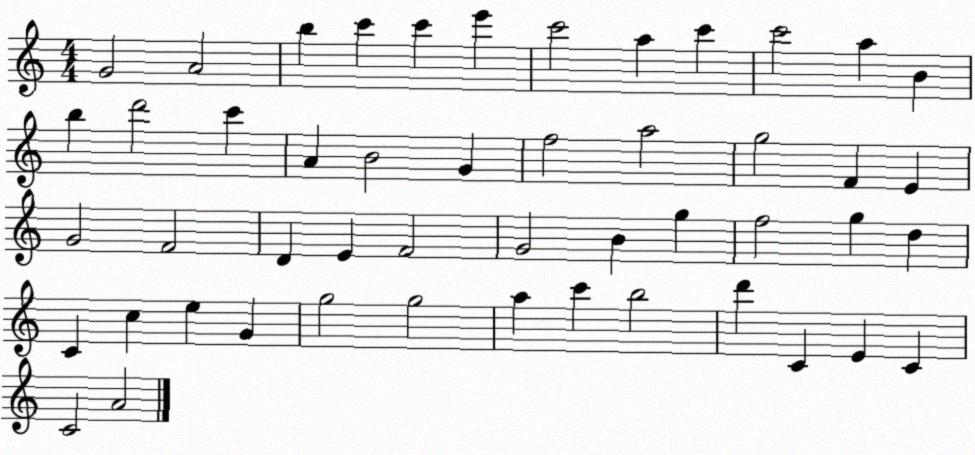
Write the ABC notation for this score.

X:1
T:
M:4/4
L:1/8
K:C
G4 A4 | b2 c'2 c'2 e'2 | c'4 a2 c'2 | c'4 a2 B2 |
b2 d'4 c'2 | A2 B4 G2 | f4 a4 | g4 F2 E2 |
G4 F4 | D2 E2 F4 | G4 B2 g2 | f4 g2 d2 |
C2 c2 e2 G2 | g4 g4 | a2 c'2 b4 | d'2 C2 E2 C2 |
C4 A4 |]